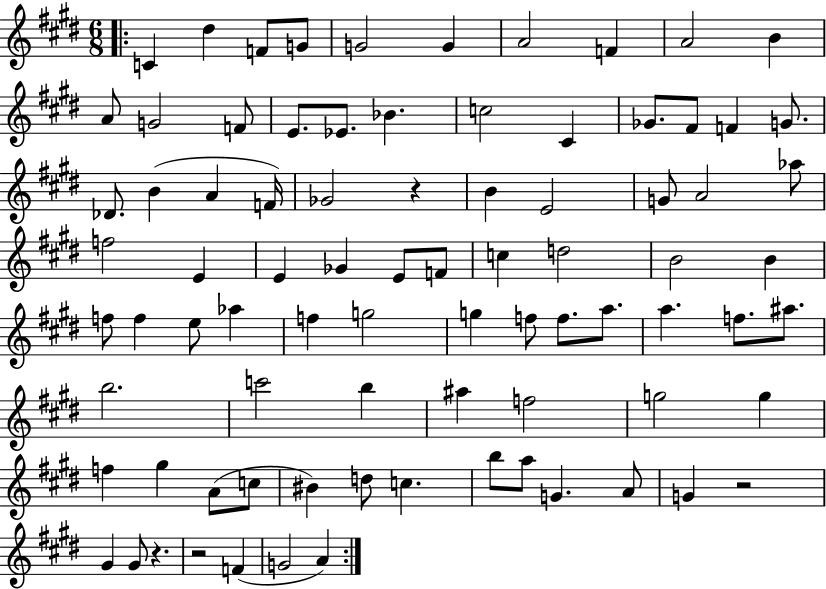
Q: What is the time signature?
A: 6/8